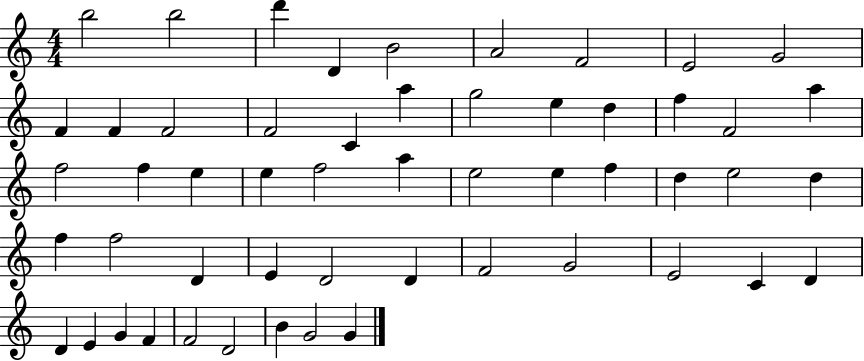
{
  \clef treble
  \numericTimeSignature
  \time 4/4
  \key c \major
  b''2 b''2 | d'''4 d'4 b'2 | a'2 f'2 | e'2 g'2 | \break f'4 f'4 f'2 | f'2 c'4 a''4 | g''2 e''4 d''4 | f''4 f'2 a''4 | \break f''2 f''4 e''4 | e''4 f''2 a''4 | e''2 e''4 f''4 | d''4 e''2 d''4 | \break f''4 f''2 d'4 | e'4 d'2 d'4 | f'2 g'2 | e'2 c'4 d'4 | \break d'4 e'4 g'4 f'4 | f'2 d'2 | b'4 g'2 g'4 | \bar "|."
}